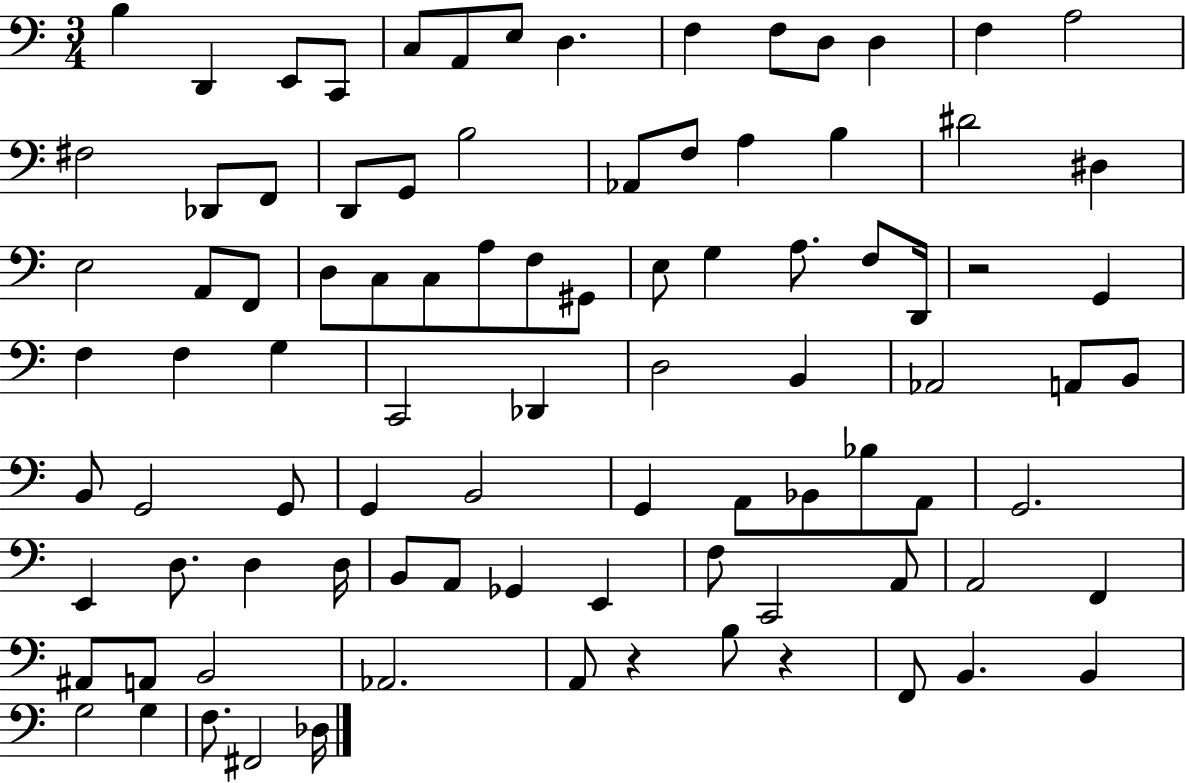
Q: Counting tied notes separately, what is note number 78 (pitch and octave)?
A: B2